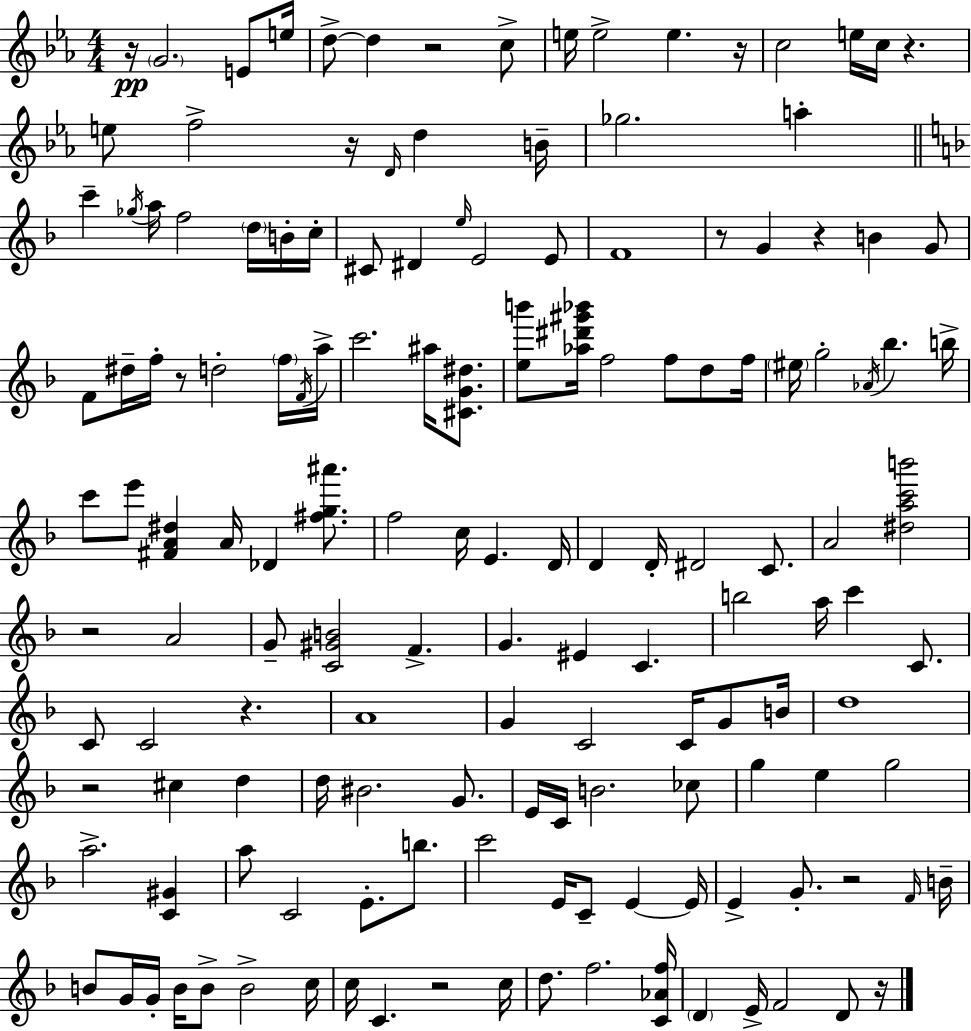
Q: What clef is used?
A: treble